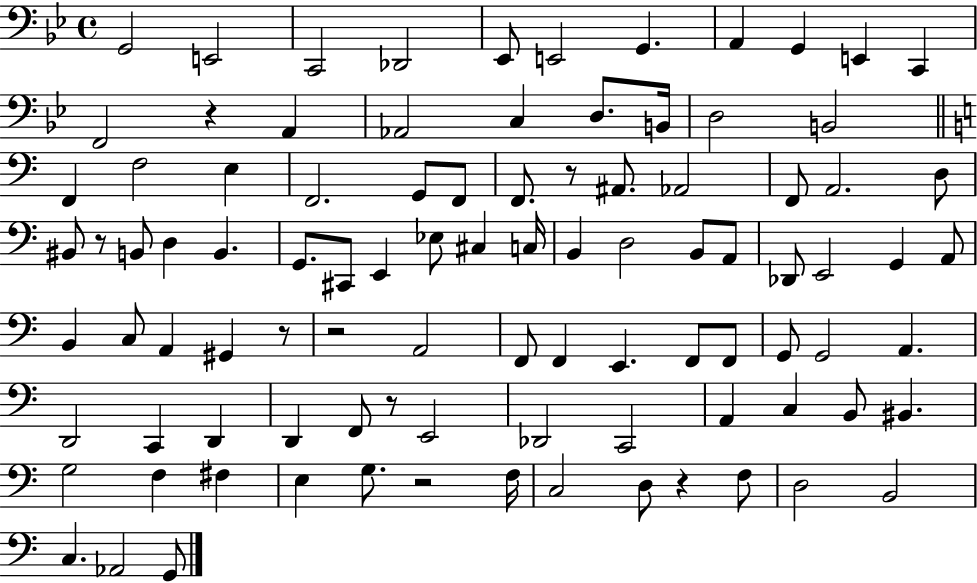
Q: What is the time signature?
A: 4/4